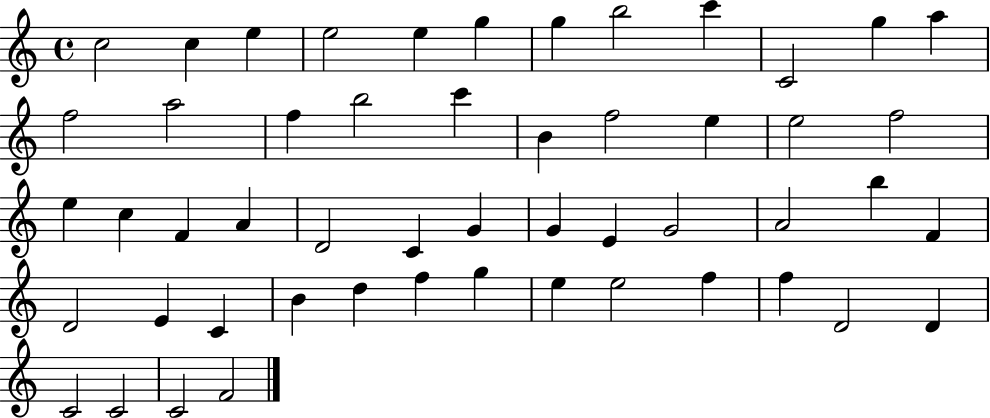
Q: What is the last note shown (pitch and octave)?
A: F4